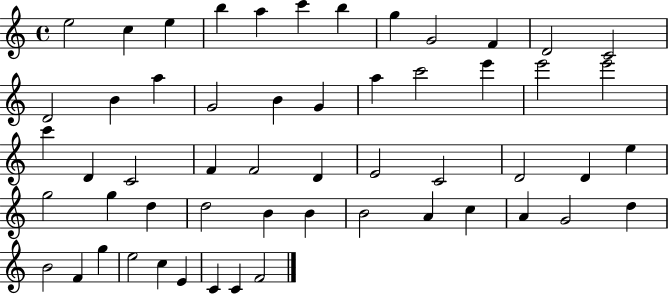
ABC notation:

X:1
T:
M:C
L:1/8
K:C
e4 c2 e2 | b2 a2 c'2 b2 | g2 G4 F2 | D4 C4 |
D4 B2 a2 | G4 B2 G2 | a2 c'4 e'2 | e'4 e'4 |
c'2 D2 C4 | F2 F4 D2 | E4 C4 | D4 D2 e2 |
g4 g2 d2 | d4 B2 B2 | B4 A2 c2 | A2 G4 d2 |
B4 F2 g2 | e4 c2 E2 | C2 C2 F4 |]